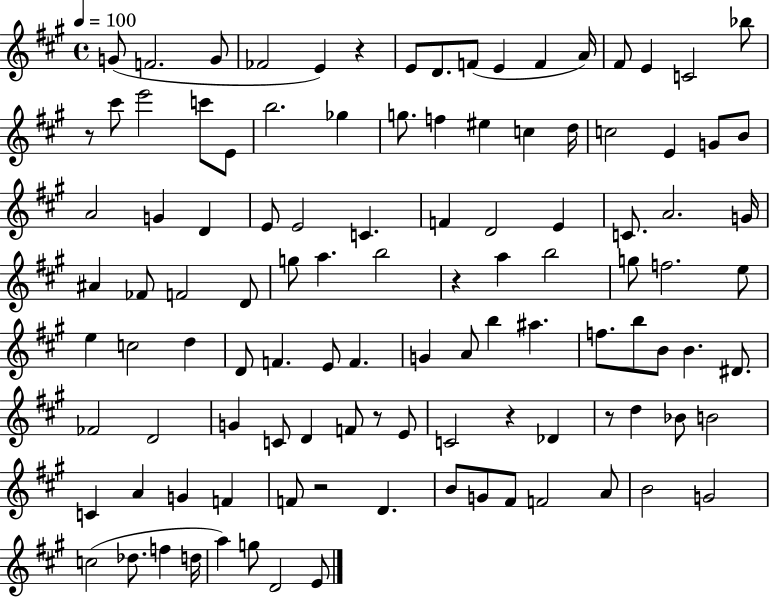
G4/e F4/h. G4/e Fb4/h E4/q R/q E4/e D4/e. F4/e E4/q F4/q A4/s F#4/e E4/q C4/h Bb5/e R/e C#6/e E6/h C6/e E4/e B5/h. Gb5/q G5/e. F5/q E#5/q C5/q D5/s C5/h E4/q G4/e B4/e A4/h G4/q D4/q E4/e E4/h C4/q. F4/q D4/h E4/q C4/e. A4/h. G4/s A#4/q Fb4/e F4/h D4/e G5/e A5/q. B5/h R/q A5/q B5/h G5/e F5/h. E5/e E5/q C5/h D5/q D4/e F4/q. E4/e F4/q. G4/q A4/e B5/q A#5/q. F5/e. B5/e B4/e B4/q. D#4/e. Fb4/h D4/h G4/q C4/e D4/q F4/e R/e E4/e C4/h R/q Db4/q R/e D5/q Bb4/e B4/h C4/q A4/q G4/q F4/q F4/e R/h D4/q. B4/e G4/e F#4/e F4/h A4/e B4/h G4/h C5/h Db5/e. F5/q D5/s A5/q G5/e D4/h E4/e